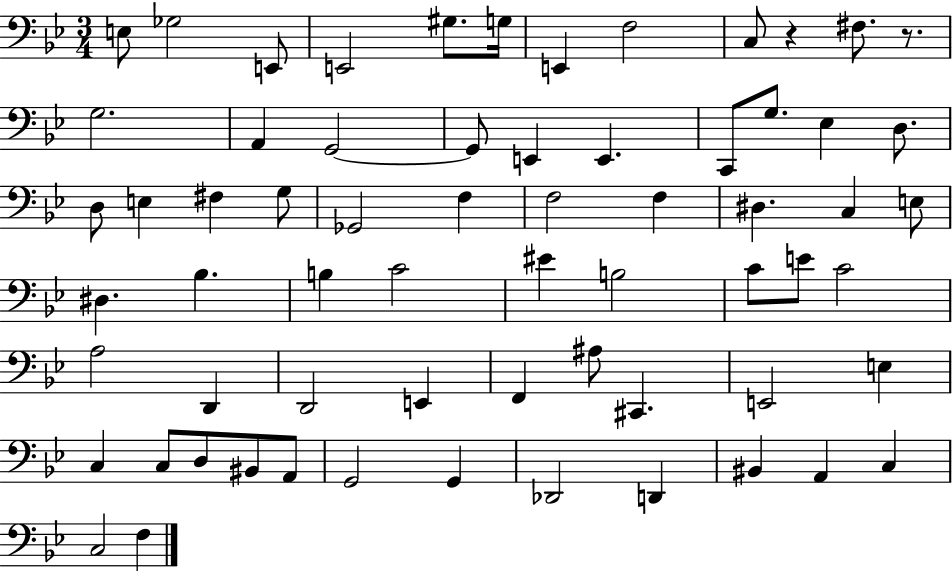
E3/e Gb3/h E2/e E2/h G#3/e. G3/s E2/q F3/h C3/e R/q F#3/e. R/e. G3/h. A2/q G2/h G2/e E2/q E2/q. C2/e G3/e. Eb3/q D3/e. D3/e E3/q F#3/q G3/e Gb2/h F3/q F3/h F3/q D#3/q. C3/q E3/e D#3/q. Bb3/q. B3/q C4/h E#4/q B3/h C4/e E4/e C4/h A3/h D2/q D2/h E2/q F2/q A#3/e C#2/q. E2/h E3/q C3/q C3/e D3/e B#2/e A2/e G2/h G2/q Db2/h D2/q B#2/q A2/q C3/q C3/h F3/q